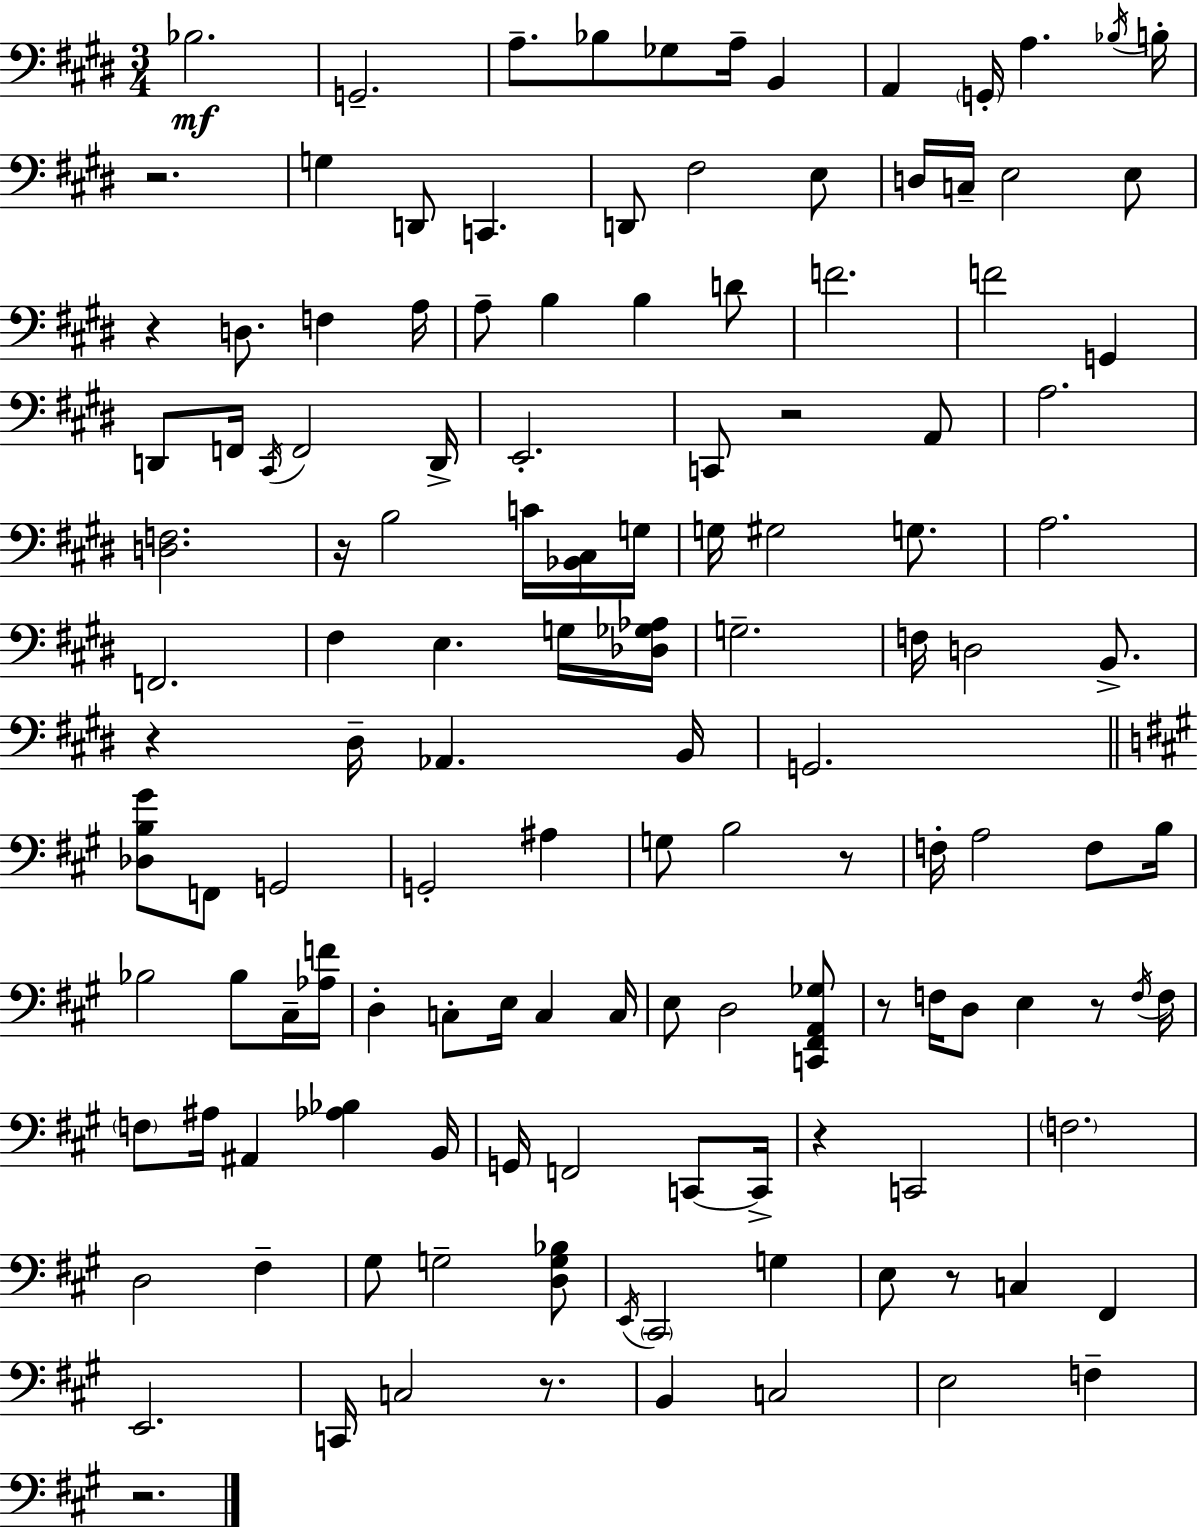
Bb3/h. G2/h. A3/e. Bb3/e Gb3/e A3/s B2/q A2/q G2/s A3/q. {Bb3/s} B3/s R/h. G3/q D2/e C2/q. D2/e F#3/h E3/e D3/s C3/s E3/h E3/e R/q D3/e. F3/q A3/s A3/e B3/q B3/q D4/e F4/h. F4/h G2/q D2/e F2/s {C#2/s} F2/h D2/s E2/h. C2/e R/h A2/e A3/h. [D3,F3]/h. R/s B3/h C4/s [Bb2,C#3]/s G3/s G3/s G#3/h G3/e. A3/h. F2/h. F#3/q E3/q. G3/s [Db3,Gb3,Ab3]/s G3/h. F3/s D3/h B2/e. R/q D#3/s Ab2/q. B2/s G2/h. [Db3,B3,G#4]/e F2/e G2/h G2/h A#3/q G3/e B3/h R/e F3/s A3/h F3/e B3/s Bb3/h Bb3/e C#3/s [Ab3,F4]/s D3/q C3/e E3/s C3/q C3/s E3/e D3/h [C2,F#2,A2,Gb3]/e R/e F3/s D3/e E3/q R/e {F3/s} F3/s F3/e A#3/s A#2/q [Ab3,Bb3]/q B2/s G2/s F2/h C2/e C2/s R/q C2/h F3/h. D3/h F#3/q G#3/e G3/h [D3,G3,Bb3]/e {E2/s} C#2/h G3/q E3/e R/e C3/q F#2/q E2/h. C2/s C3/h R/e. B2/q C3/h E3/h F3/q R/h.